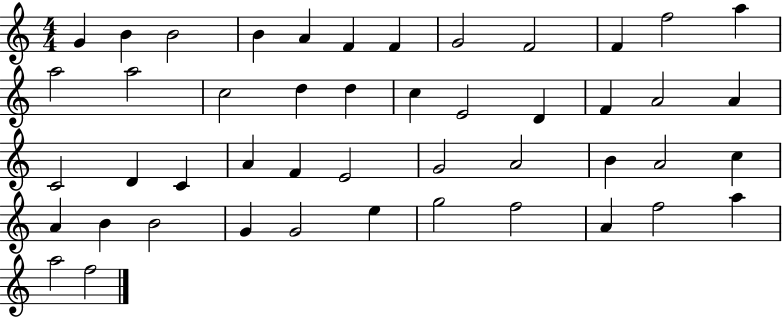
{
  \clef treble
  \numericTimeSignature
  \time 4/4
  \key c \major
  g'4 b'4 b'2 | b'4 a'4 f'4 f'4 | g'2 f'2 | f'4 f''2 a''4 | \break a''2 a''2 | c''2 d''4 d''4 | c''4 e'2 d'4 | f'4 a'2 a'4 | \break c'2 d'4 c'4 | a'4 f'4 e'2 | g'2 a'2 | b'4 a'2 c''4 | \break a'4 b'4 b'2 | g'4 g'2 e''4 | g''2 f''2 | a'4 f''2 a''4 | \break a''2 f''2 | \bar "|."
}